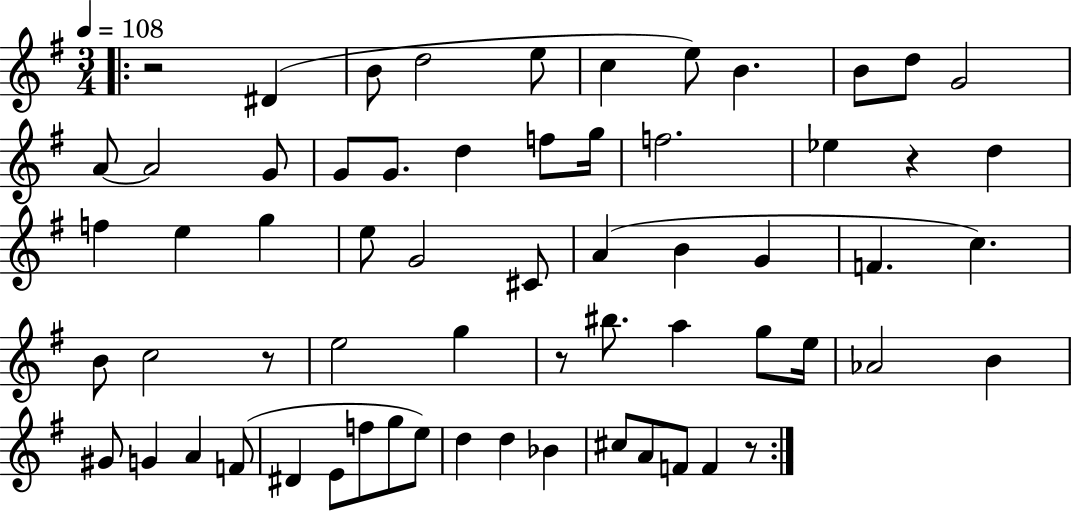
{
  \clef treble
  \numericTimeSignature
  \time 3/4
  \key g \major
  \tempo 4 = 108
  \repeat volta 2 { \bar ".|:" r2 dis'4( | b'8 d''2 e''8 | c''4 e''8) b'4. | b'8 d''8 g'2 | \break a'8~ a'2 g'8 | g'8 g'8. d''4 f''8 g''16 | f''2. | ees''4 r4 d''4 | \break f''4 e''4 g''4 | e''8 g'2 cis'8 | a'4( b'4 g'4 | f'4. c''4.) | \break b'8 c''2 r8 | e''2 g''4 | r8 bis''8. a''4 g''8 e''16 | aes'2 b'4 | \break gis'8 g'4 a'4 f'8( | dis'4 e'8 f''8 g''8 e''8) | d''4 d''4 bes'4 | cis''8 a'8 f'8 f'4 r8 | \break }
}